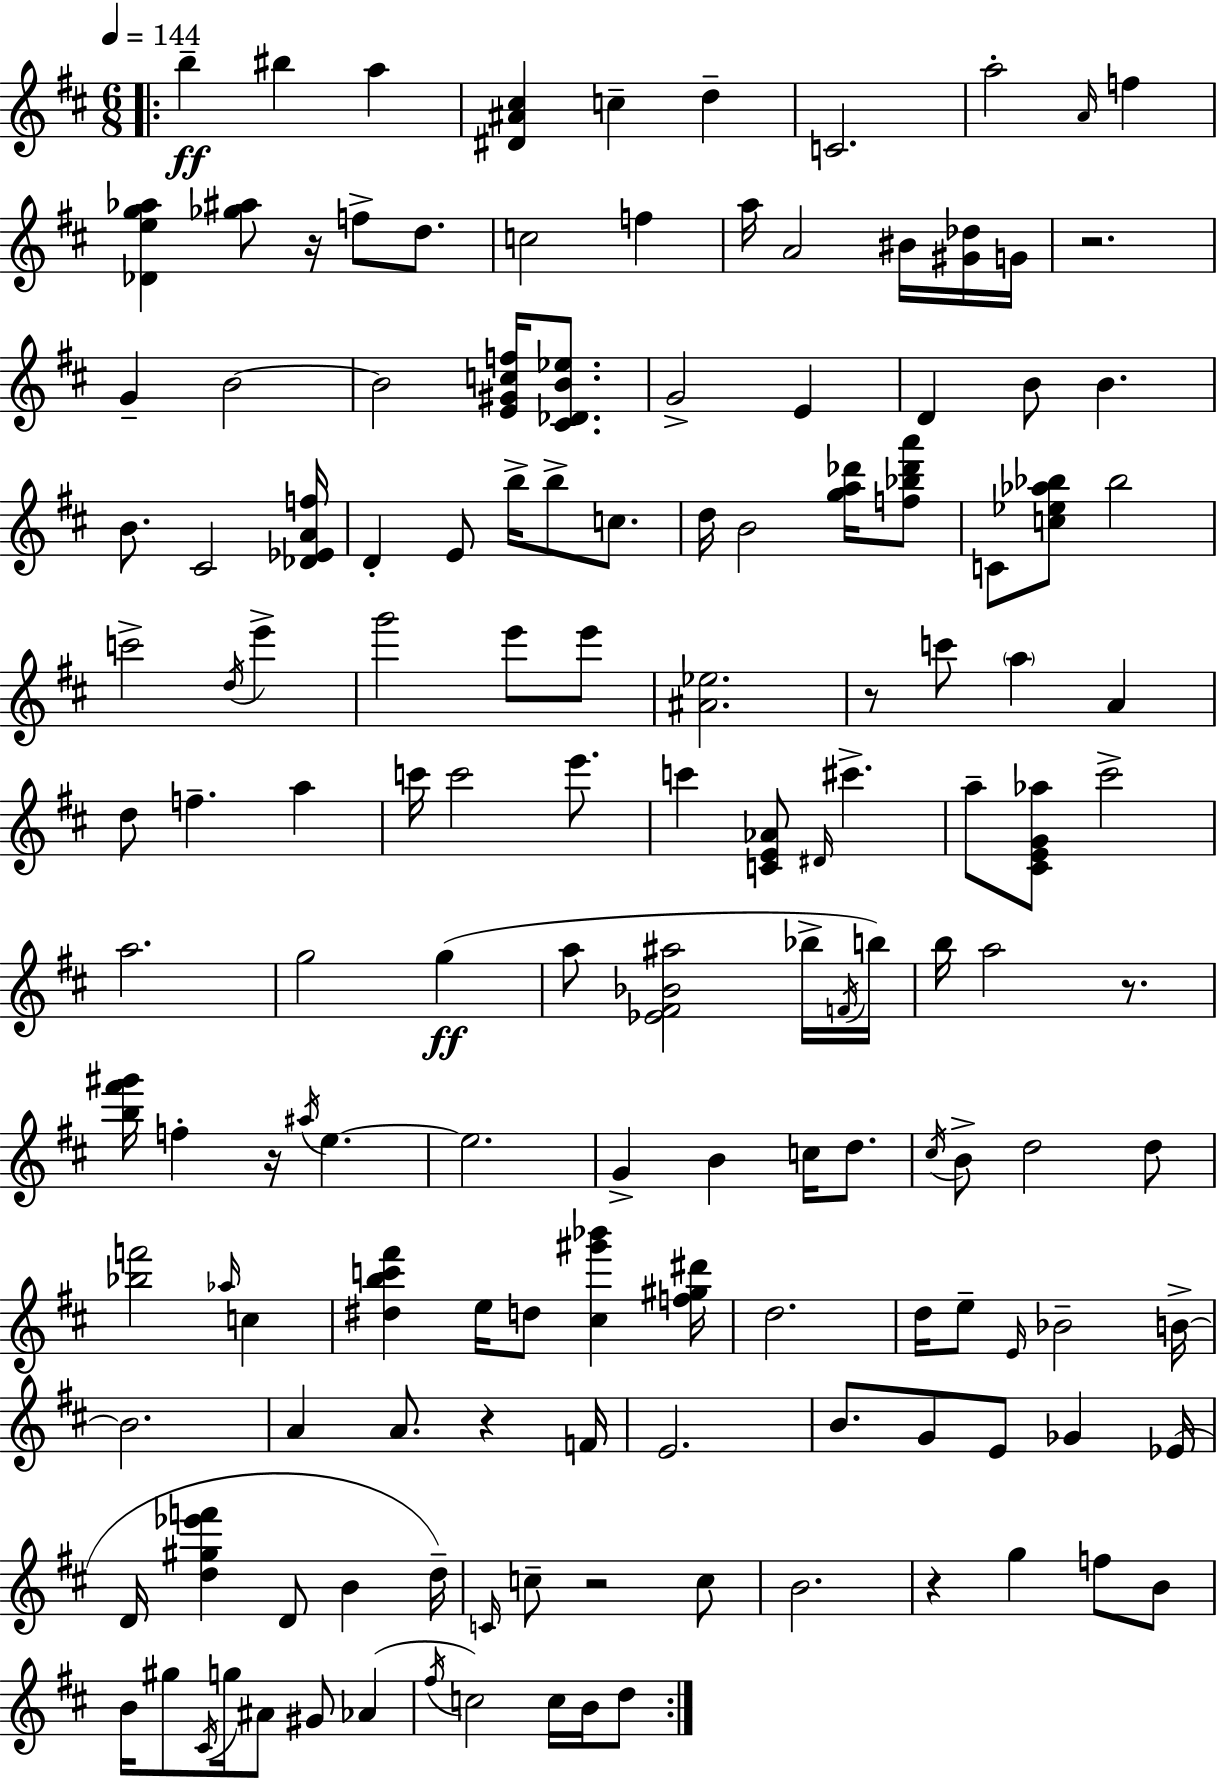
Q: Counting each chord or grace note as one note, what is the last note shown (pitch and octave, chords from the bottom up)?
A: D5